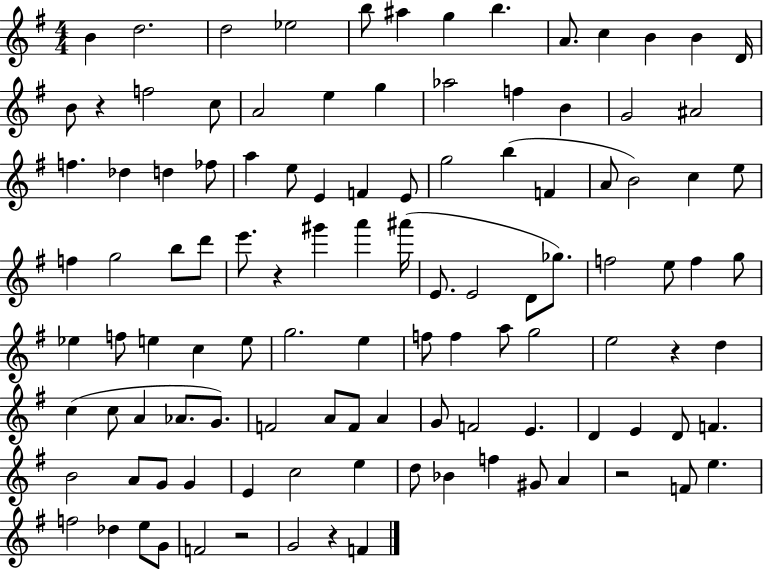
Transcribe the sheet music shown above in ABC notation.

X:1
T:
M:4/4
L:1/8
K:G
B2 d6 | d4 _e4 | b ^a2 g2 b3 | A3/2 c2 B2 B2 D/2 |
B z2 =f4 c | A4 e2 g2 | _a4 =f2 B2 | G4 ^A4 |
=f3 _d2 =d2 _f | a2 e E2 =F2 E | g4 (b2 =F2 | A B4) c2 e |
=f2 g4 b d' | e'3/2 z2 ^g'2 a'2 (^a'/2 | E3/2 E4 D _g3/2) | =f4 e =f2 g |
_e2 =f =e2 c2 =e | g6 e2 | =f =f2 a g4 | e4 z2 d2 |
(c2 c A2 _A3/2 G3/2) | =F4 A =F A2 | G =F4 E3 | D2 E2 D =F3 |
B4 A G G2 | E2 c4 e2 | d _B2 =f2 ^G A2 | z4 =F e3 |
=f4 _d2 e G | =F4 z4 | G4 z2 =F2 |]